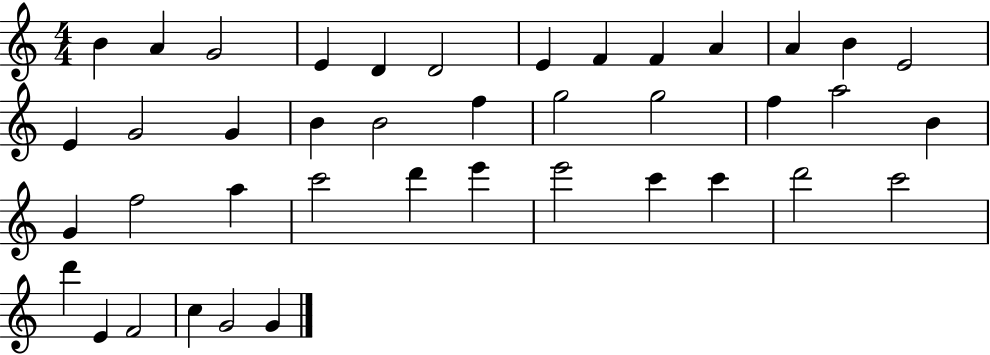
{
  \clef treble
  \numericTimeSignature
  \time 4/4
  \key c \major
  b'4 a'4 g'2 | e'4 d'4 d'2 | e'4 f'4 f'4 a'4 | a'4 b'4 e'2 | \break e'4 g'2 g'4 | b'4 b'2 f''4 | g''2 g''2 | f''4 a''2 b'4 | \break g'4 f''2 a''4 | c'''2 d'''4 e'''4 | e'''2 c'''4 c'''4 | d'''2 c'''2 | \break d'''4 e'4 f'2 | c''4 g'2 g'4 | \bar "|."
}